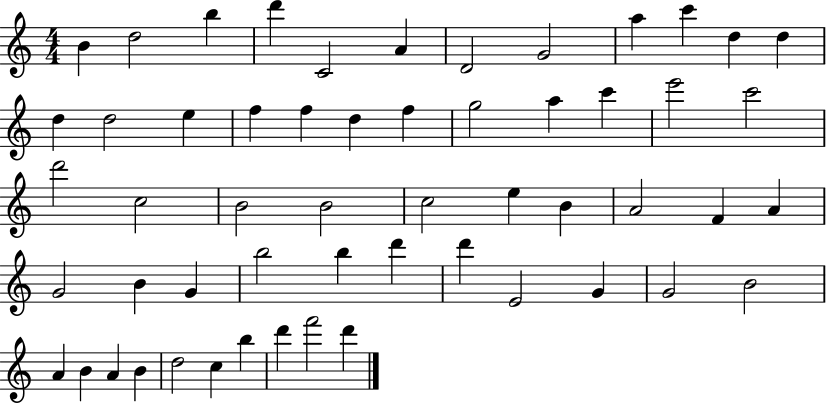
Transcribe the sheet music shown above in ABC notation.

X:1
T:
M:4/4
L:1/8
K:C
B2 d4 b2 | d'2 C4 A2 | D4 G4 | a2 c'2 d2 d2 |
d2 d4 e2 | f2 f2 d2 f2 | g4 a2 c'2 | e'4 c'4 |
d'4 c4 | B4 B4 | c4 e2 B2 | A4 F2 A2 |
G4 B2 G2 | b4 b2 d'2 | d'2 E4 G2 | G4 B4 |
A2 B2 A2 B2 | d4 c2 b2 | d'2 f'4 d'2 |]